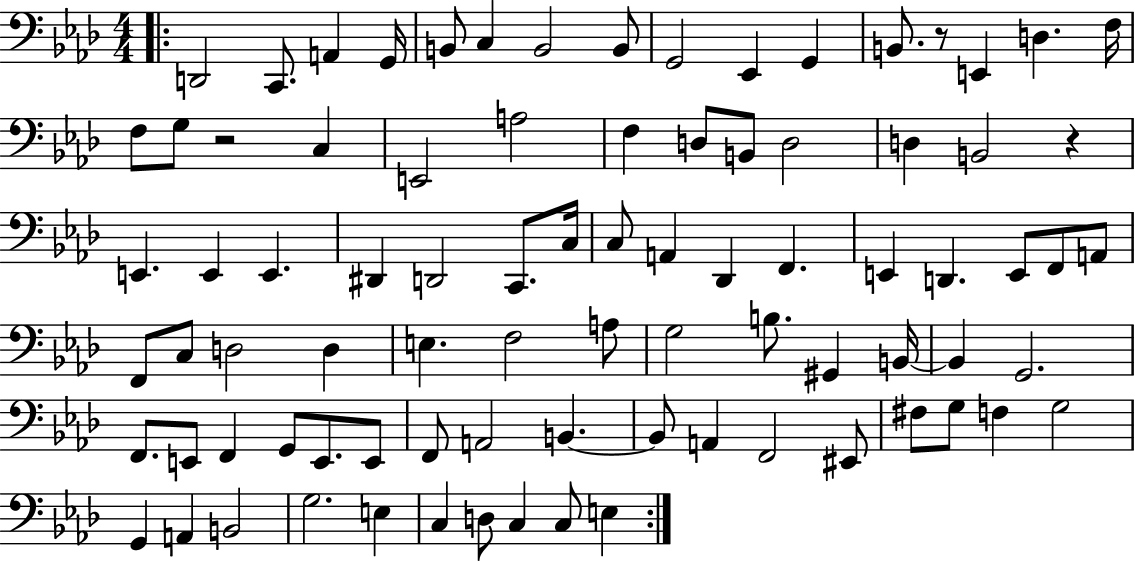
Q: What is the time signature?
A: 4/4